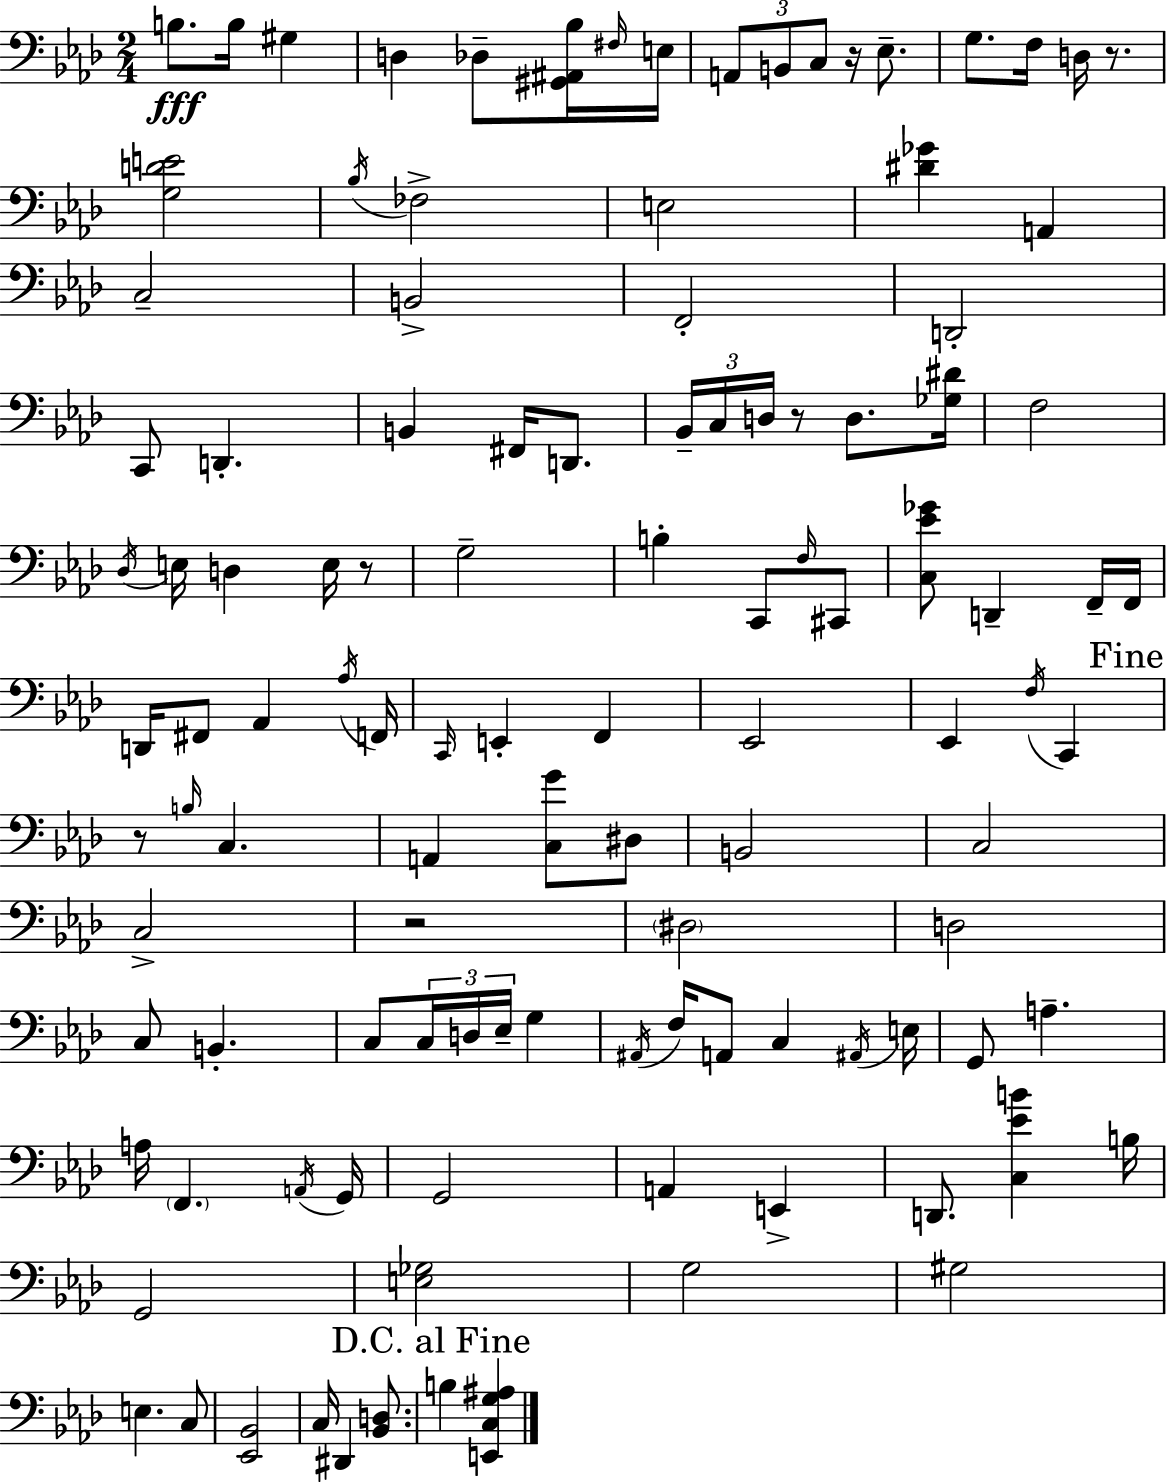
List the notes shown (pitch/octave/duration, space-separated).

B3/e. B3/s G#3/q D3/q Db3/e [G#2,A#2,Bb3]/s {F#3/s} E3/s 3(A2/e B2/e C3/e) R/s Eb3/e. G3/e. F3/s D3/s R/e. [G3,D4,E4]/h {Bb3/s} Fb3/h E3/h [D#4,Gb4]/q A2/q C3/h B2/h F2/h D2/h C2/e D2/q. B2/q F#2/s D2/e. 3(Bb2/s C3/s D3/s) R/e D3/e. [Gb3,D#4]/s F3/h {Db3/s} E3/s D3/q E3/s R/e G3/h B3/q C2/e {F3/s} C#2/e [C3,Eb4,Gb4]/e D2/q F2/s F2/s D2/s F#2/e Ab2/q {Ab3/s} F2/s {C2/s} E2/q F2/q Eb2/h Eb2/q {F3/s} C2/q R/e {B3/s} C3/q. A2/q [C3,G4]/e D#3/e B2/h C3/h C3/h R/h D#3/h D3/h C3/e B2/q. C3/e 3(C3/s D3/s Eb3/s) G3/q {A#2/s} F3/s A2/e C3/q {A#2/s} E3/s G2/e A3/q. A3/s F2/q. {A2/s} G2/s G2/h A2/q E2/q D2/e. [C3,Eb4,B4]/q B3/s G2/h [E3,Gb3]/h G3/h G#3/h E3/q. C3/e [Eb2,Bb2]/h C3/s D#2/q [Bb2,D3]/e. B3/q [E2,C3,G3,A#3]/q